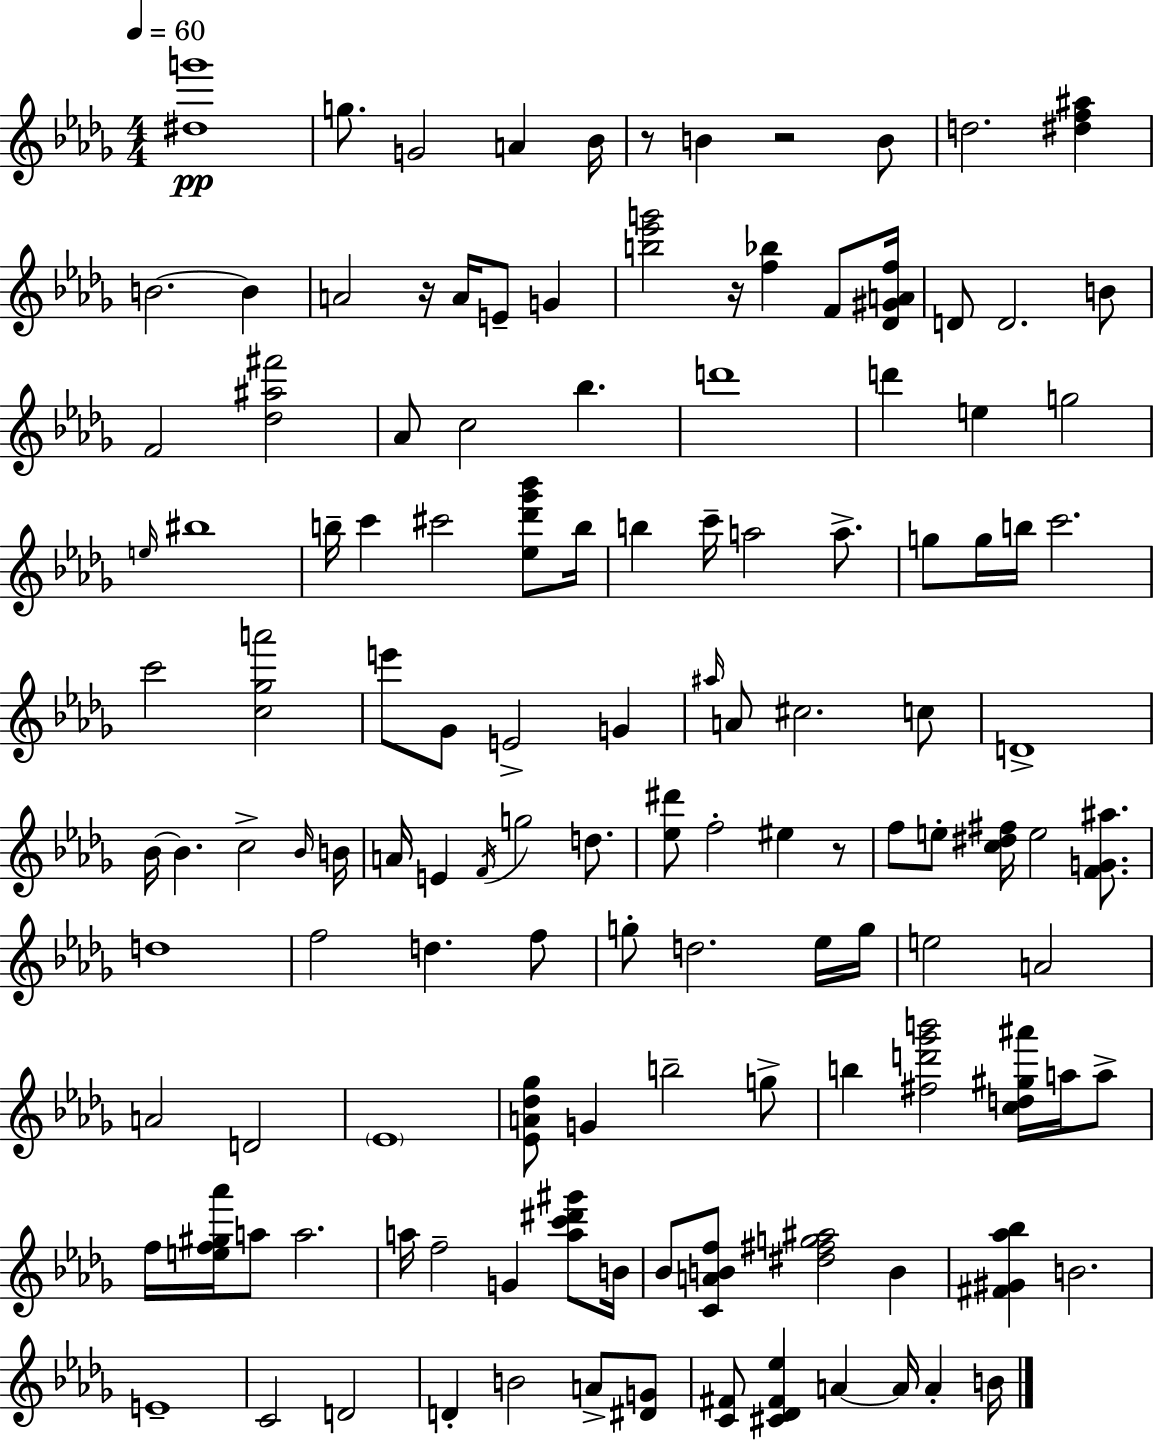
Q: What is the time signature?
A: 4/4